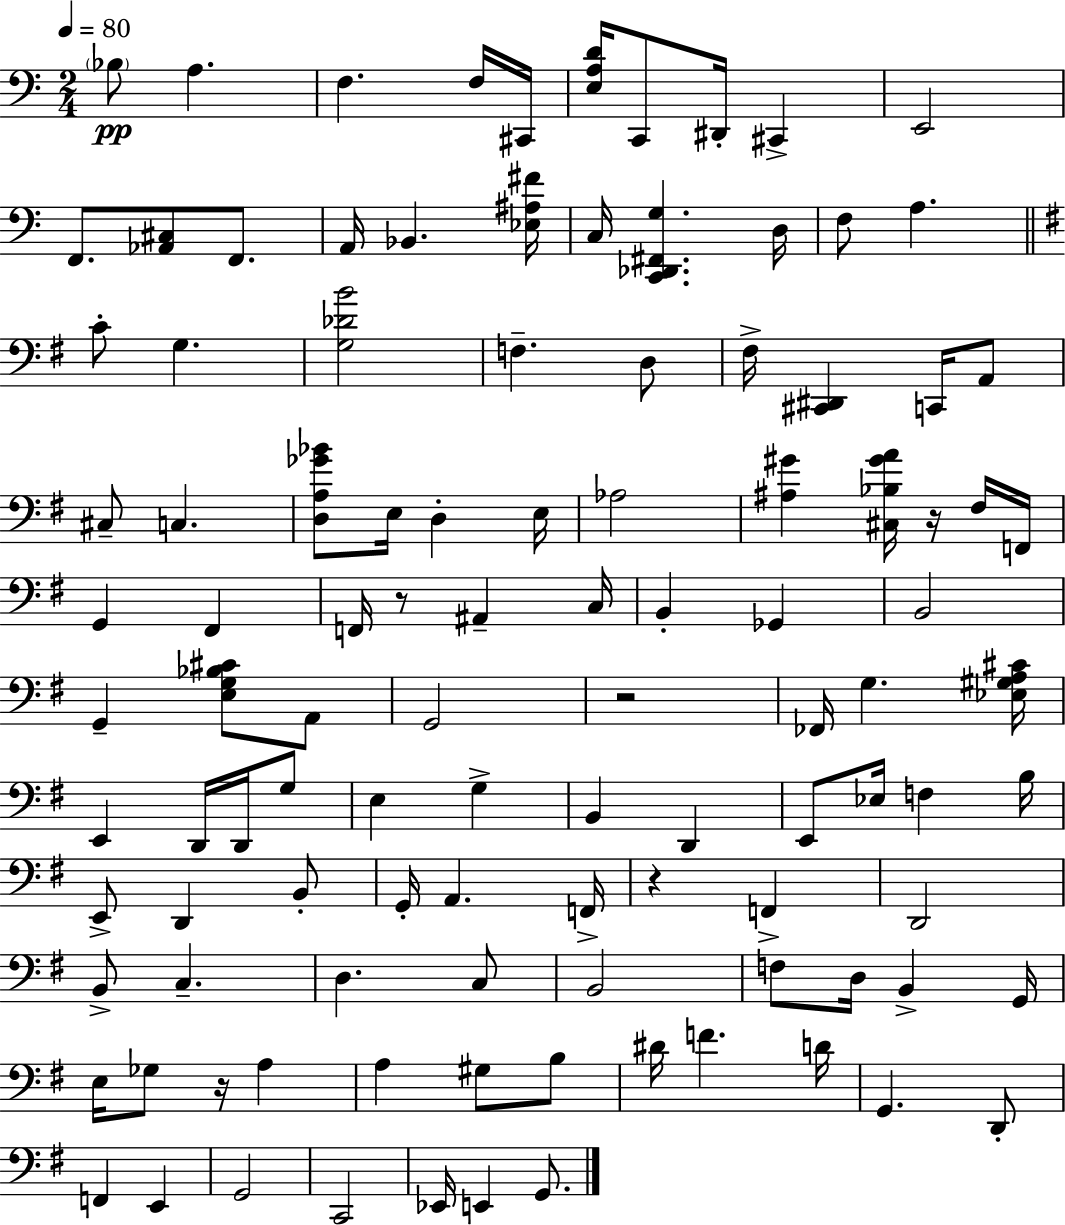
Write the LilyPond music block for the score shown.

{
  \clef bass
  \numericTimeSignature
  \time 2/4
  \key a \minor
  \tempo 4 = 80
  \parenthesize bes8\pp a4. | f4. f16 cis,16 | <e a d'>16 c,8 dis,16-. cis,4-> | e,2 | \break f,8. <aes, cis>8 f,8. | a,16 bes,4. <ees ais fis'>16 | c16 <c, des, fis, g>4. d16 | f8 a4. | \break \bar "||" \break \key e \minor c'8-. g4. | <g des' b'>2 | f4.-- d8 | fis16-> <cis, dis,>4 c,16 a,8 | \break cis8-- c4. | <d a ges' bes'>8 e16 d4-. e16 | aes2 | <ais gis'>4 <cis bes gis' a'>16 r16 fis16 f,16 | \break g,4 fis,4 | f,16 r8 ais,4-- c16 | b,4-. ges,4 | b,2 | \break g,4-- <e g bes cis'>8 a,8 | g,2 | r2 | fes,16 g4. <ees gis a cis'>16 | \break e,4 d,16 d,16 g8 | e4 g4-> | b,4 d,4 | e,8 ees16 f4 b16 | \break e,8-> d,4 b,8-. | g,16-. a,4. f,16-> | r4 f,4-> | d,2 | \break b,8-> c4.-- | d4. c8 | b,2 | f8 d16 b,4-> g,16 | \break e16 ges8 r16 a4 | a4 gis8 b8 | dis'16 f'4. d'16 | g,4. d,8-. | \break f,4 e,4 | g,2 | c,2 | ees,16 e,4 g,8. | \break \bar "|."
}